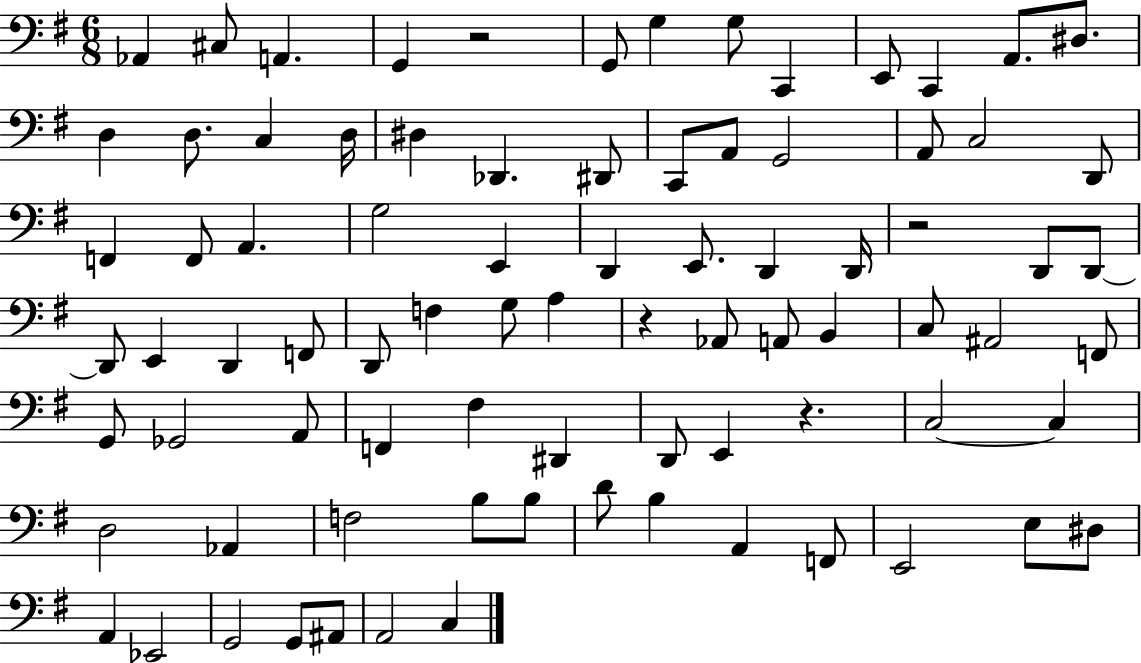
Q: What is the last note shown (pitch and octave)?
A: C3